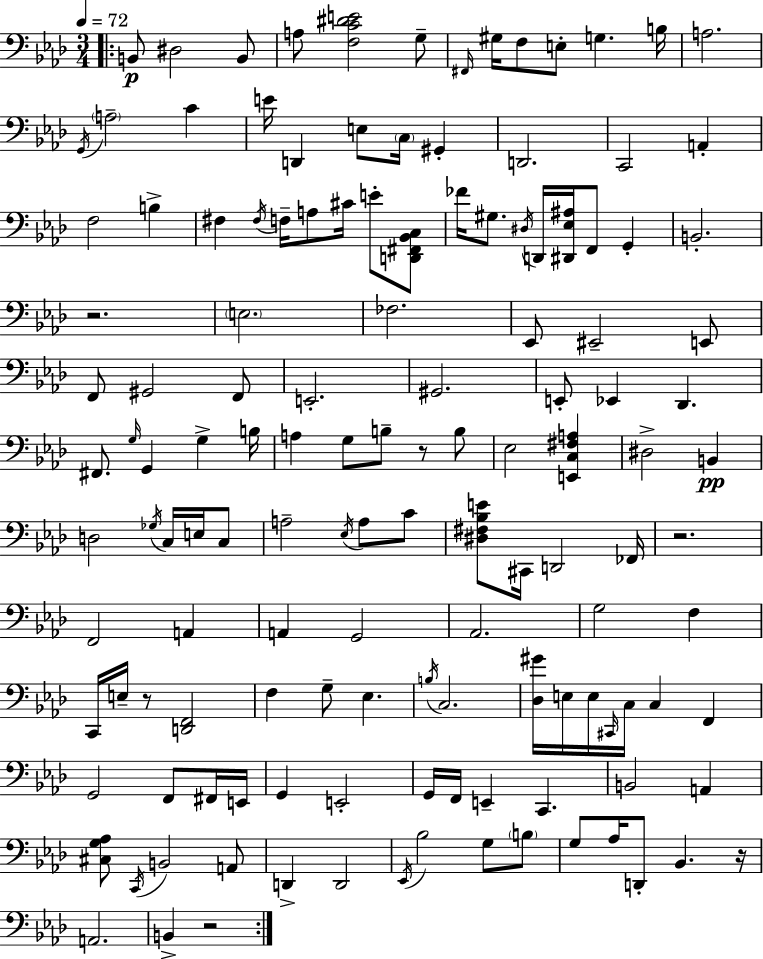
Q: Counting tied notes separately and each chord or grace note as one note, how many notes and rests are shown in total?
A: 136